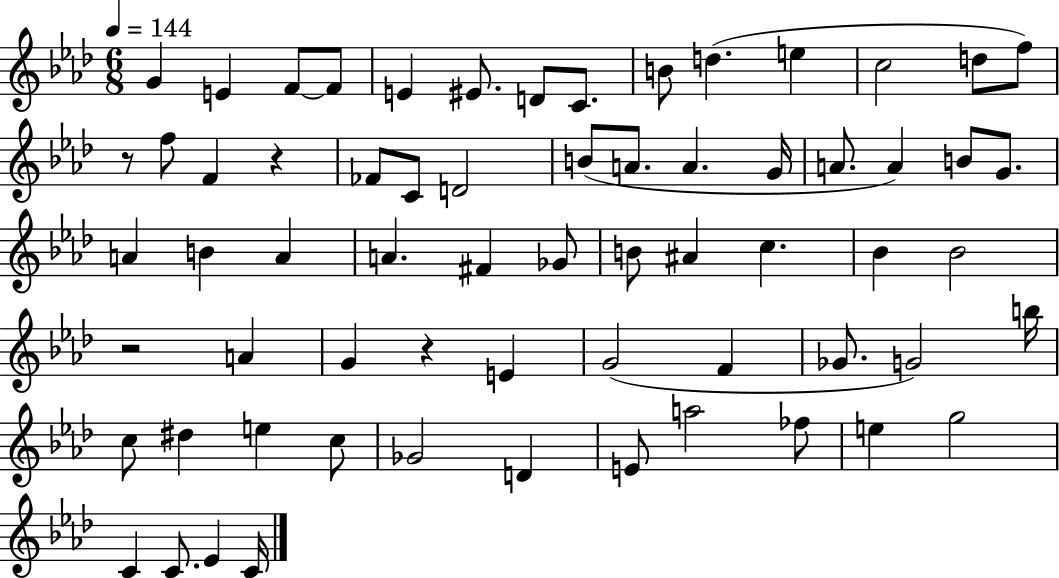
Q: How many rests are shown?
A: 4